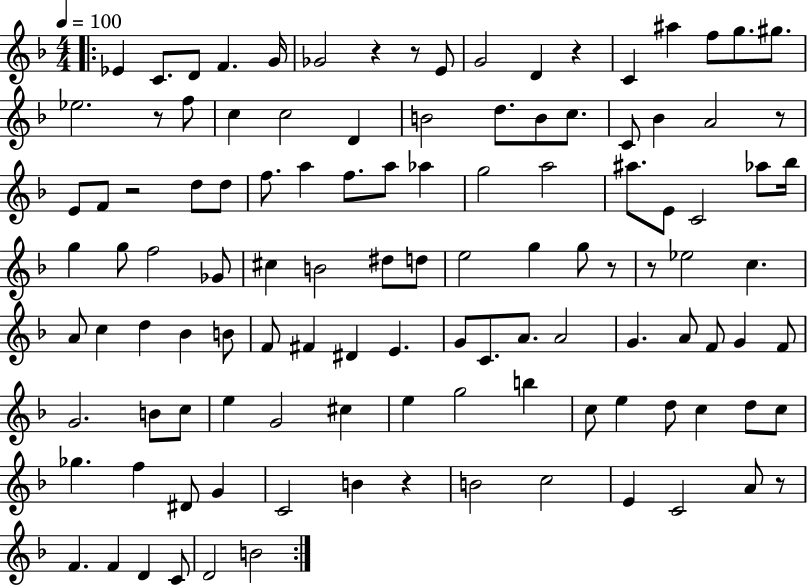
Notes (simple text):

Eb4/q C4/e. D4/e F4/q. G4/s Gb4/h R/q R/e E4/e G4/h D4/q R/q C4/q A#5/q F5/e G5/e. G#5/e. Eb5/h. R/e F5/e C5/q C5/h D4/q B4/h D5/e. B4/e C5/e. C4/e Bb4/q A4/h R/e E4/e F4/e R/h D5/e D5/e F5/e. A5/q F5/e. A5/e Ab5/q G5/h A5/h A#5/e. E4/e C4/h Ab5/e Bb5/s G5/q G5/e F5/h Gb4/e C#5/q B4/h D#5/e D5/e E5/h G5/q G5/e R/e R/e Eb5/h C5/q. A4/e C5/q D5/q Bb4/q B4/e F4/e F#4/q D#4/q E4/q. G4/e C4/e. A4/e. A4/h G4/q. A4/e F4/e G4/q F4/e G4/h. B4/e C5/e E5/q G4/h C#5/q E5/q G5/h B5/q C5/e E5/q D5/e C5/q D5/e C5/e Gb5/q. F5/q D#4/e G4/q C4/h B4/q R/q B4/h C5/h E4/q C4/h A4/e R/e F4/q. F4/q D4/q C4/e D4/h B4/h